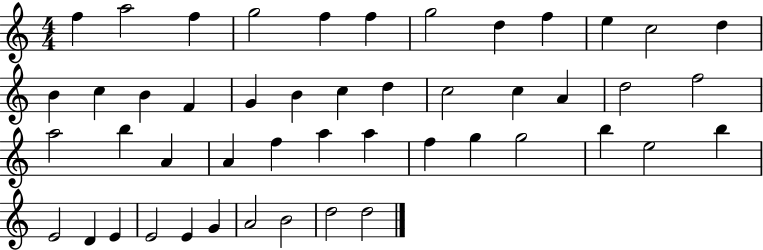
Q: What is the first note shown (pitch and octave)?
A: F5